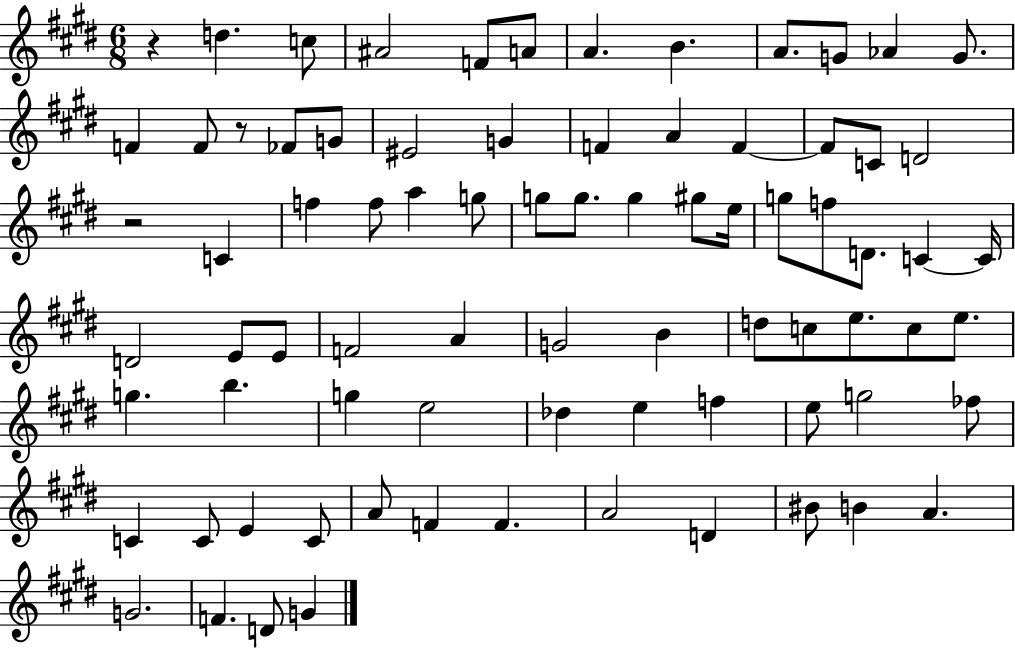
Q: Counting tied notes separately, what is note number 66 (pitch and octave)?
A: F4